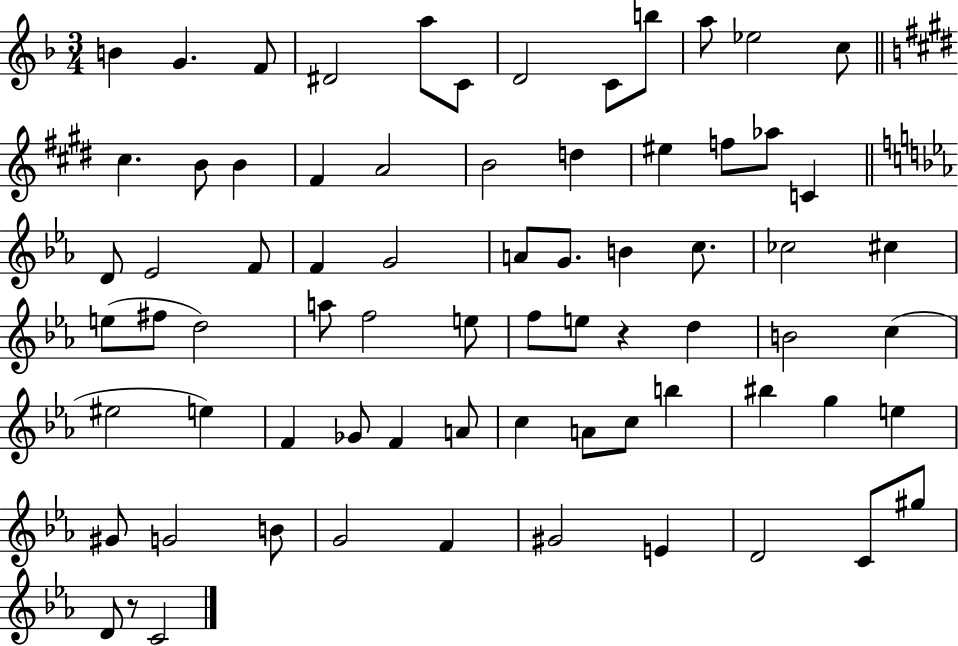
X:1
T:
M:3/4
L:1/8
K:F
=B2 G3 F | ^D4 a C | D4 C =b | a _e4 c ||
K:E
c3 B B2 | F2 A4 | B4 =d2 | ^e2 =f _a =C2 ||
K:Eb
D E4 F | F2 G4 | =A G3/2 =B2 c3/2 | _c4 ^c2 |
(=e ^f d4) | =a f4 =e | f =e z2 d2 | =B4 (c2 |
^e4 =e2) | F2 _G F2 =A | c2 =A c =b2 | ^b2 g2 =e2 |
^G =G4 =B | G4 F2 | ^G4 =E2 | D4 C ^g |
D z C4 |]